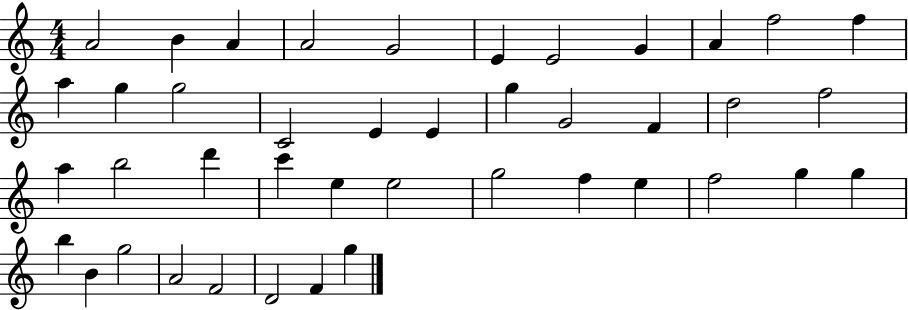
A4/h B4/q A4/q A4/h G4/h E4/q E4/h G4/q A4/q F5/h F5/q A5/q G5/q G5/h C4/h E4/q E4/q G5/q G4/h F4/q D5/h F5/h A5/q B5/h D6/q C6/q E5/q E5/h G5/h F5/q E5/q F5/h G5/q G5/q B5/q B4/q G5/h A4/h F4/h D4/h F4/q G5/q